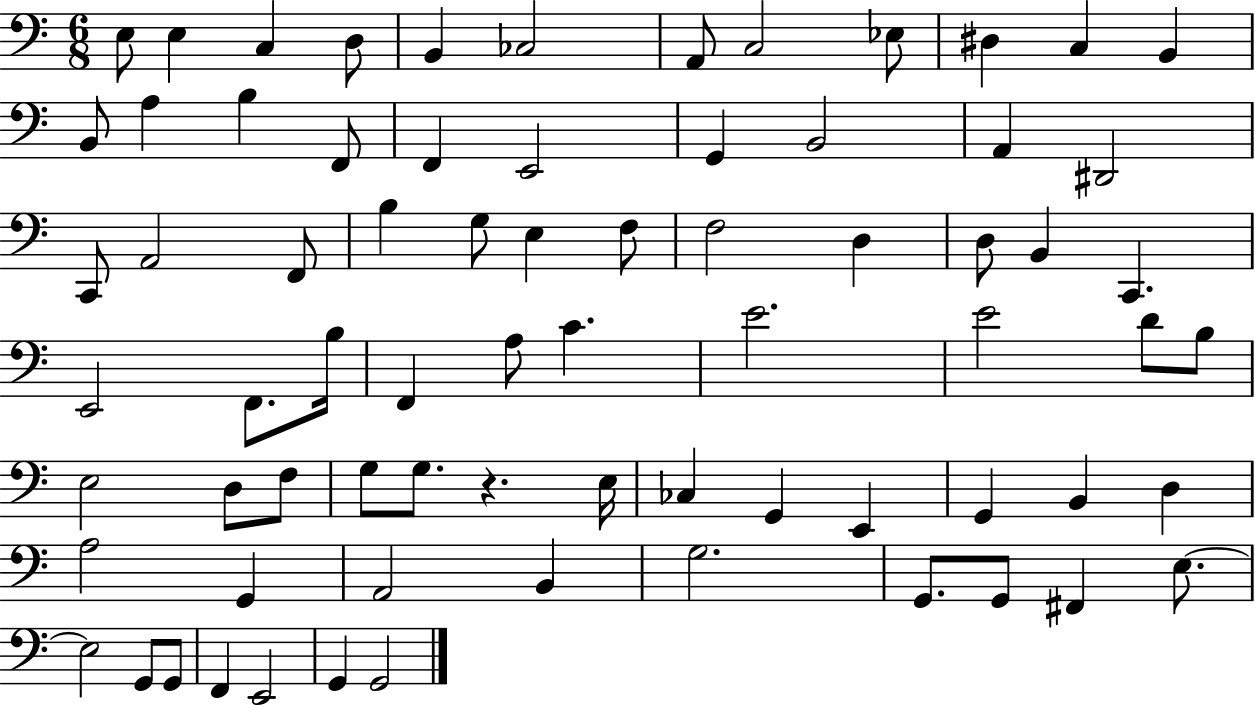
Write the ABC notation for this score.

X:1
T:
M:6/8
L:1/8
K:C clef=bass
E, E,2 C,2 D, | B,,2 _C,4 | A,, C,4 _E, | ^D,2 C,2 B,,2 |
B,, A,2 B,2 F,, | F,,2 E,,4 | G,,2 B,,4 | A,,2 ^D,,4 |
C,, A,,4 F,, | B,2 G, E,2 F, | F,4 D,2 | D, B,,2 C,,3 |
E,,4 F,,3/2 B,/2 | F,,2 A, C3 | E6 | E4 D B, |
E,4 D, F, | G, G,3/2 z3 E,/2 | _C,2 G,,2 E,,2 | G,,2 B,,2 D,2 |
A,4 G,,2 | A,,4 B,,2 | G,6 | G,,3/2 G,, ^F,,2 E,3/2- |
E,4 G,, G,, | F,,2 E,,4 | G,,2 G,,4 |]